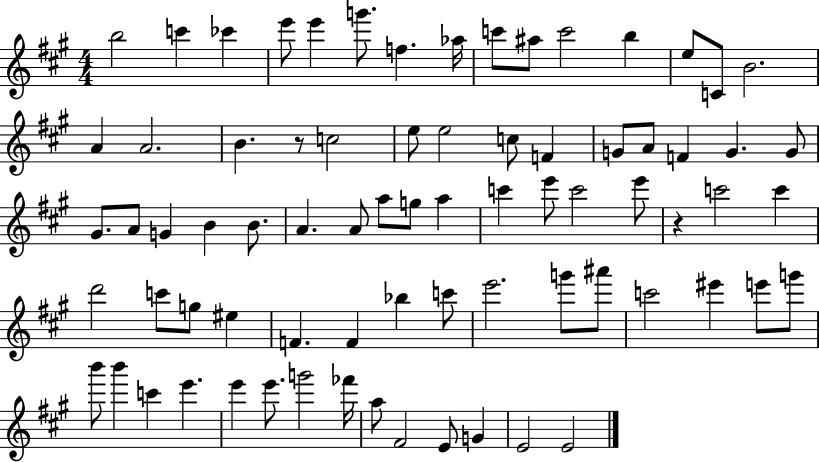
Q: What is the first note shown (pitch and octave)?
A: B5